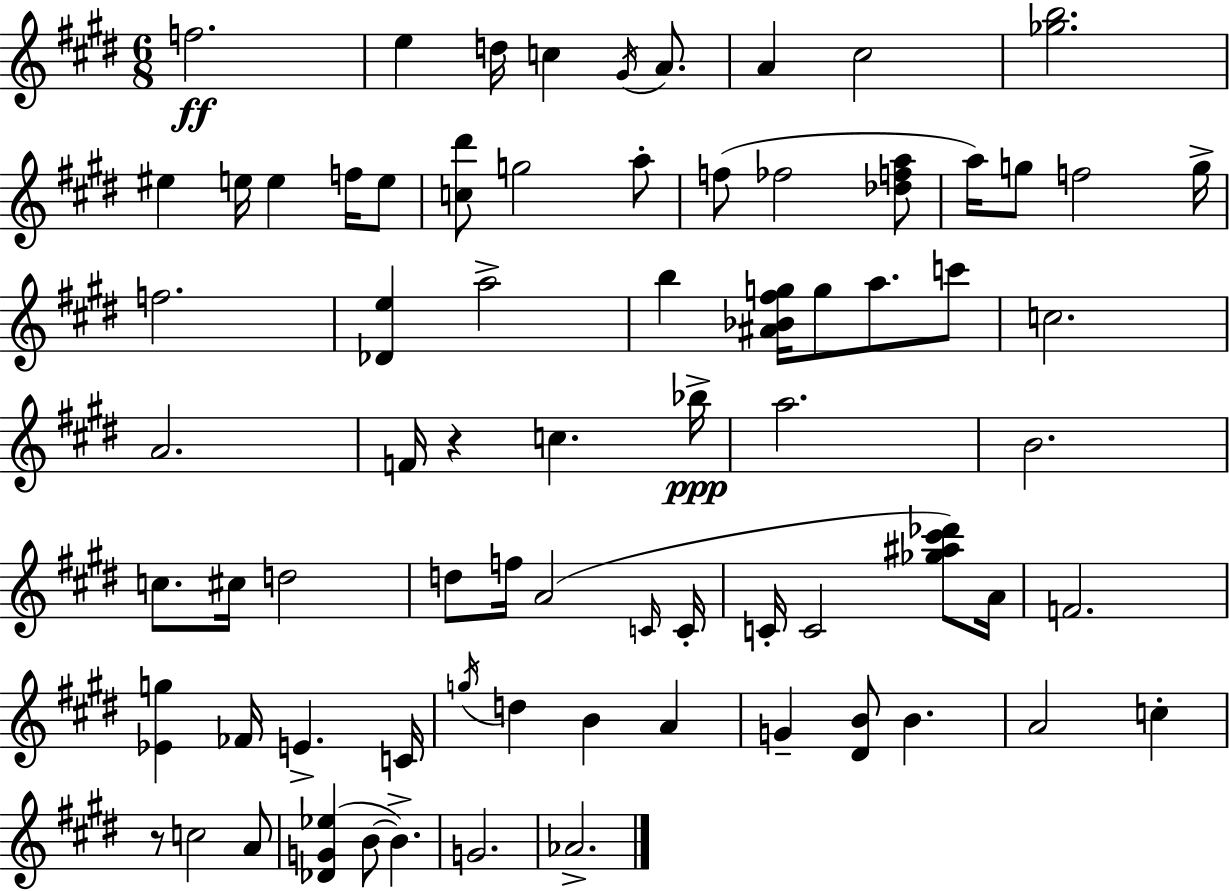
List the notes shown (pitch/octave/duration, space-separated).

F5/h. E5/q D5/s C5/q {G#4/s} A4/e. A4/q C#5/h [Gb5,B5]/h. E#5/q E5/s E5/q F5/s E5/e [C5,D#6]/e G5/h A5/e F5/e Fb5/h [Db5,F5,A5]/e A5/s G5/e F5/h G5/s F5/h. [Db4,E5]/q A5/h B5/q [A#4,Bb4,F#5,G5]/s G5/e A5/e. C6/e C5/h. A4/h. F4/s R/q C5/q. Bb5/s A5/h. B4/h. C5/e. C#5/s D5/h D5/e F5/s A4/h {C4/s} C4/s C4/s C4/h [Gb5,A#5,C#6,Db6]/e A4/s F4/h. [Eb4,G5]/q Fb4/s E4/q. C4/s {G5/s} D5/q B4/q A4/q G4/q [D#4,B4]/e B4/q. A4/h C5/q R/e C5/h A4/e [Db4,G4,Eb5]/q B4/e B4/q. G4/h. Ab4/h.